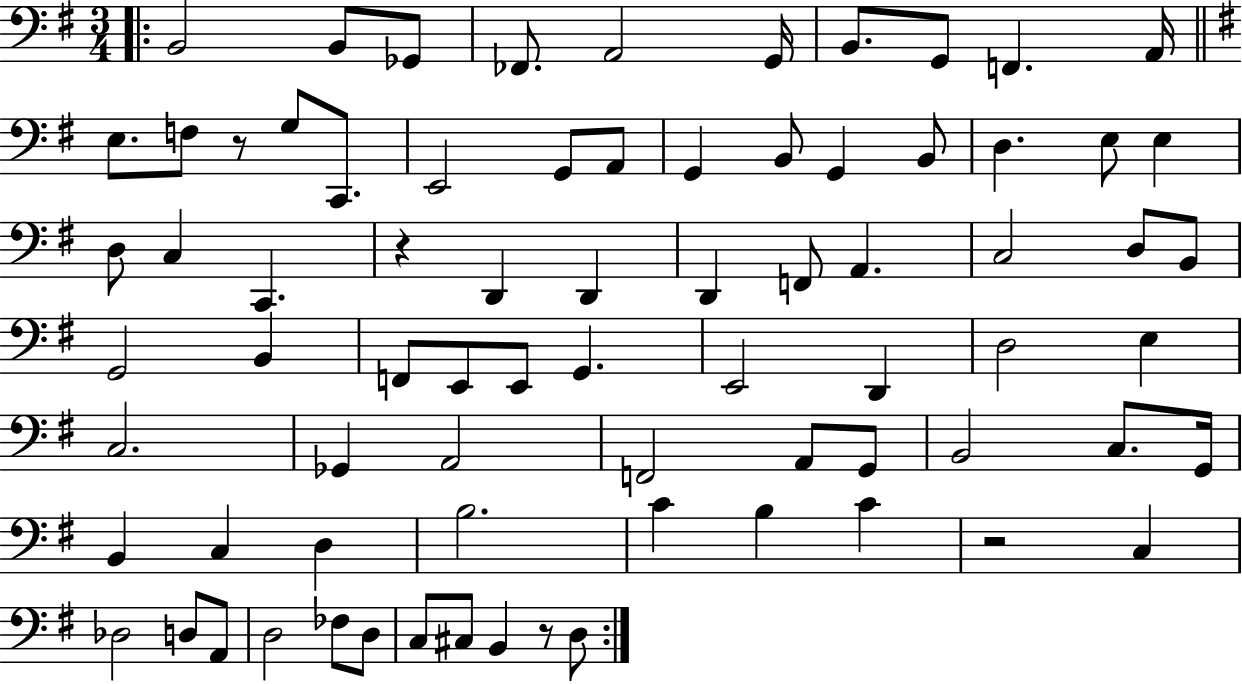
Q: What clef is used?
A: bass